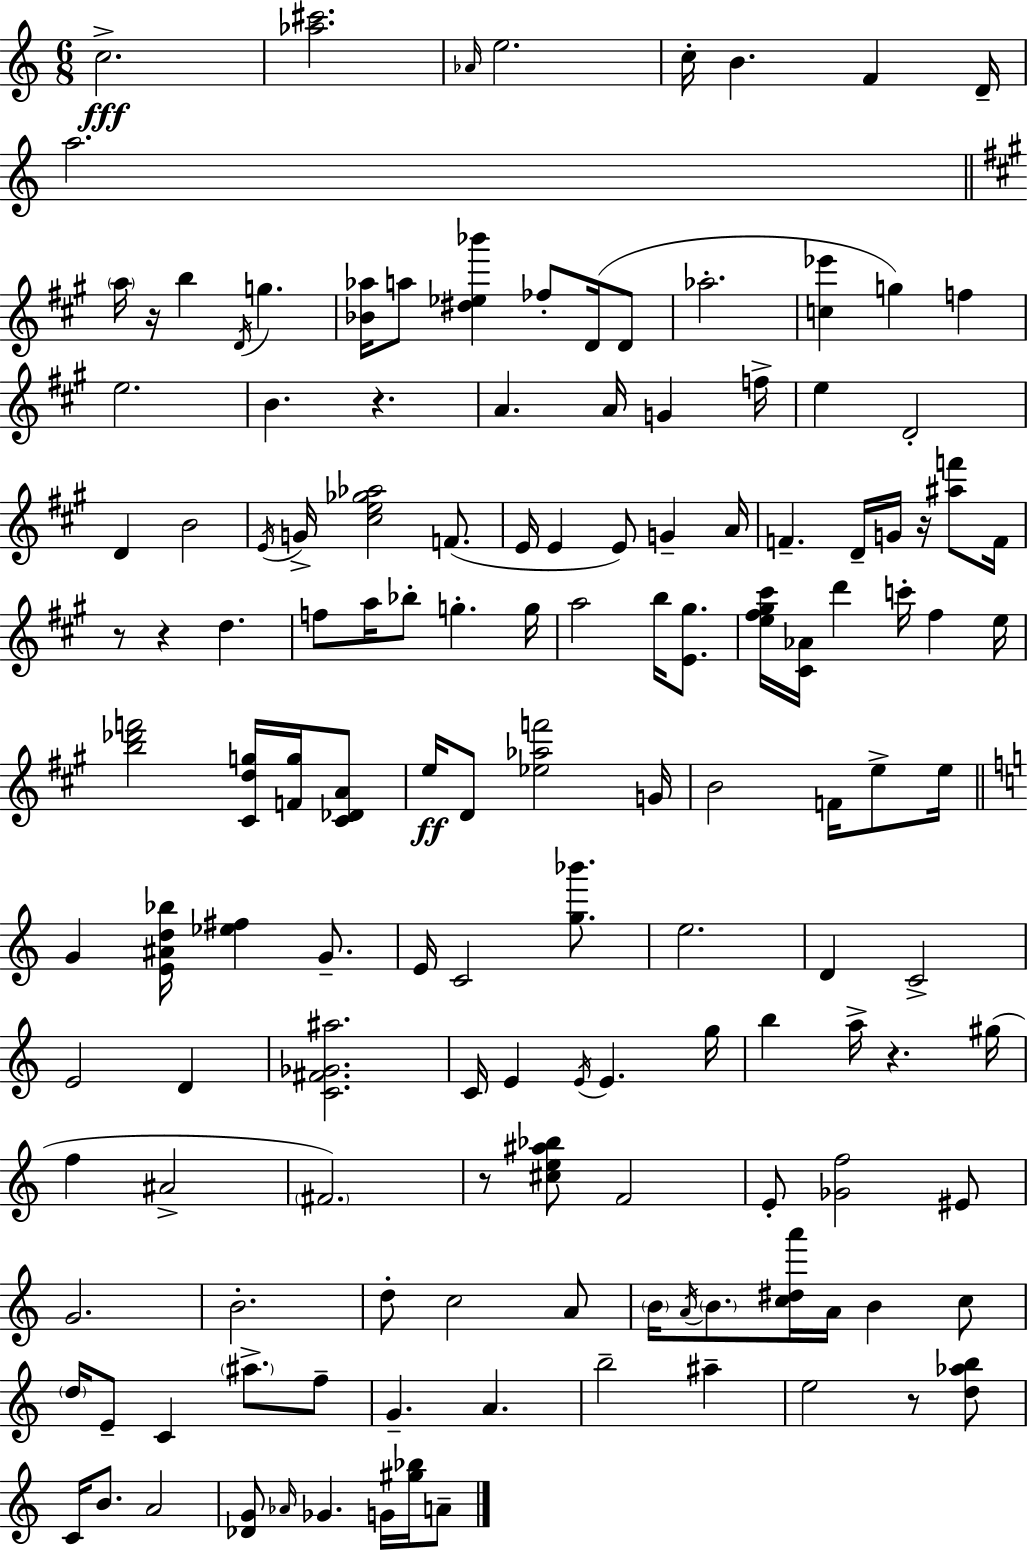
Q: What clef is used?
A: treble